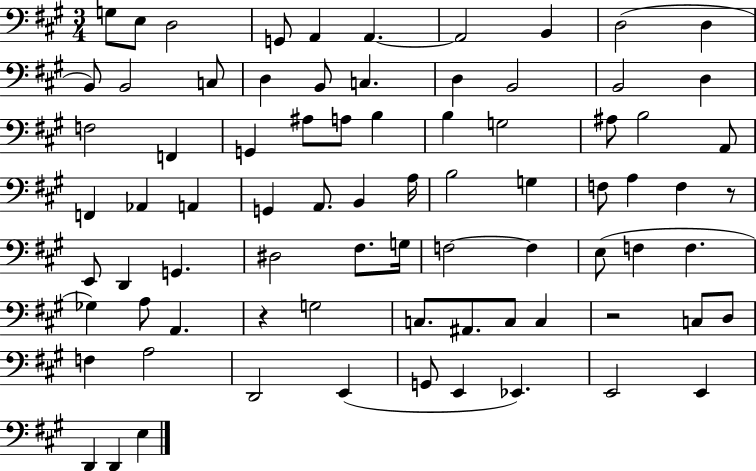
X:1
T:
M:3/4
L:1/8
K:A clef=bass
=G, E, D,4 | =G,, A,,2 A,,3- | A,,4 B,,2 | (D,4 D,2 |
B,,) B,,4 =C, | D,2 B,, =C,3 | D,2 B,,4 | B,,4 D,2 |
=F,4 =F,,2 | =G,,2 ^A, =A, B,2 | B,2 =G,4 | ^A, B,4 =A,, |
=F,,2 _A,,2 =A,,2 | =G,,2 A,,3/2 B,,2 A,/2 | B,4 =G,2 | =F, A,2 =F,2 z |
E,, D,,2 =G,,3 | ^D,4 F,3/2 =G,/2 | =F,4- =F,2 | (E, =F,2 =F,3 |
_G,2) A, A,,3 | z2 =G,4 | =C,3/2 ^A,,3/2 =C, =C,2 | z4 =C, D, |
=F,2 A,4 | D,,4 (E,,2 | =G,, E,,2 _E,,3) | E,,4 E,,2 |
D,,2 D,,2 E,2 |]